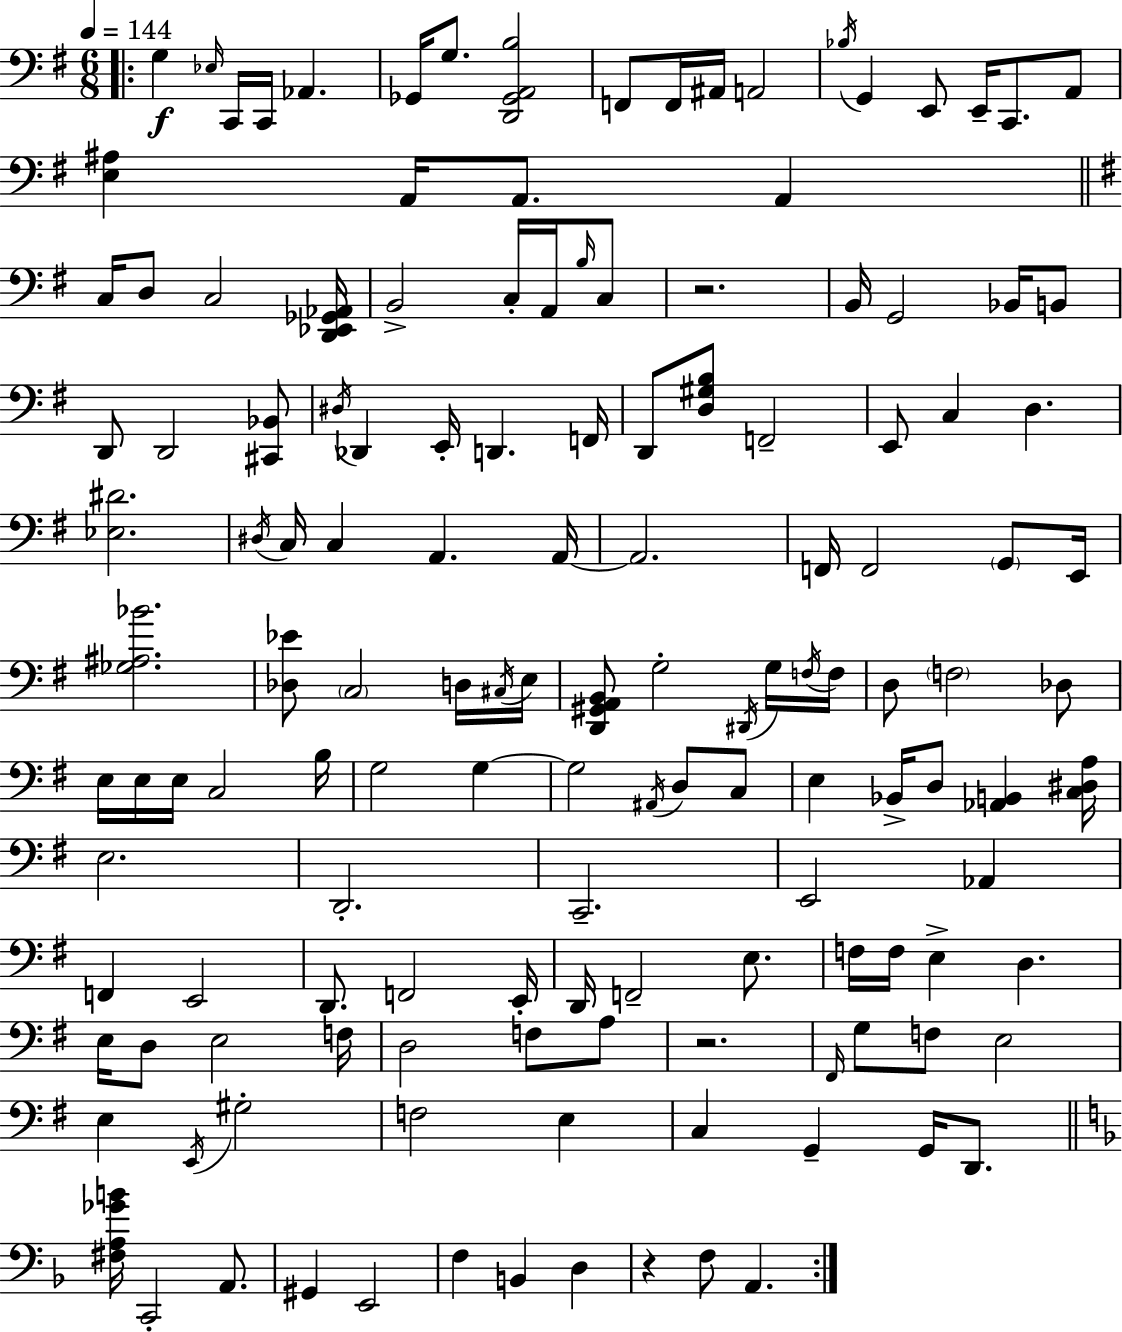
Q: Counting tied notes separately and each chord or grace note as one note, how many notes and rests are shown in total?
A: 141